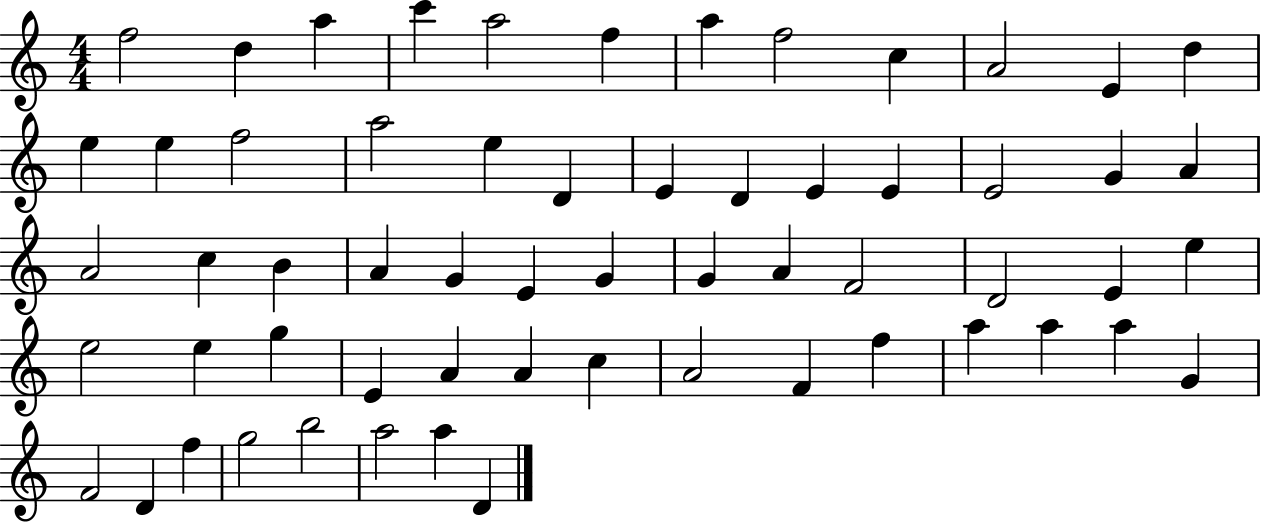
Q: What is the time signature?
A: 4/4